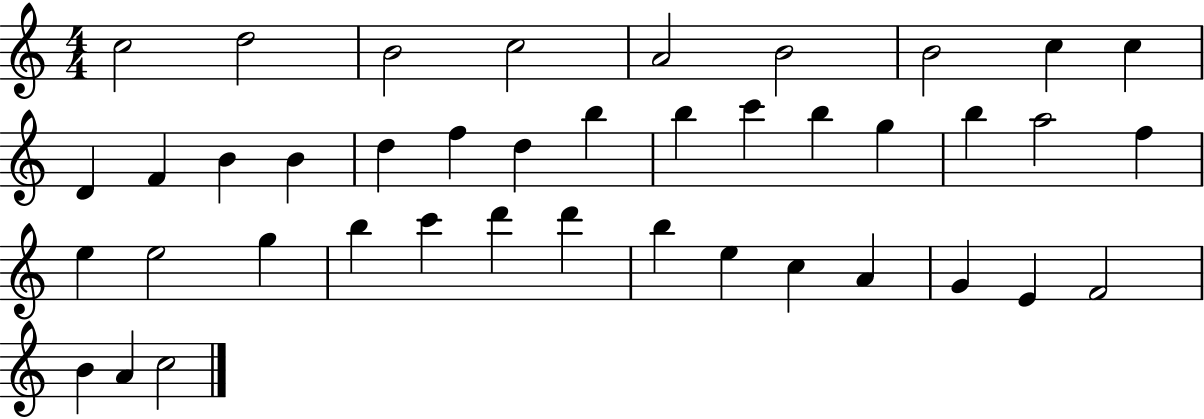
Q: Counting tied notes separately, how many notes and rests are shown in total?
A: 41